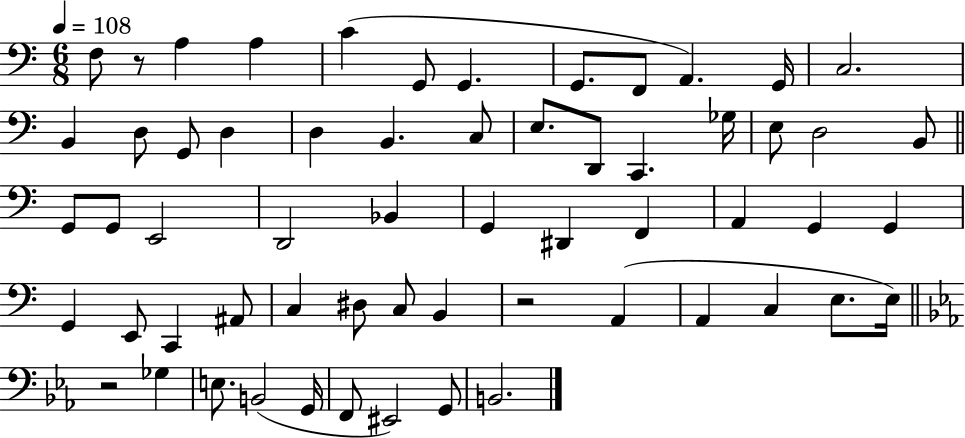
X:1
T:
M:6/8
L:1/8
Q:1/4=108
K:C clef=bass
F, z A,2 A,2 | (C2 G,, G,,3 | G,,3/2 F,, A,,3) G,,/2 | C,6 |
B,,2 D, G,, D,2 | D,2 B,,3 C, | E,3/2 D,, C,,3 _G,/2 | E, D,4 B,, ||
K:C clef=bass
G,, G,, E,,4 | D,,4 _B,,2 | G,,2 ^D,,2 F,,2 | A,,2 G,,2 G,,2 |
G,,2 E,, C,,2 ^A,, | C,2 ^D, C, B,,2 | z4 (A,,2 | A,,2 C,2 E,3/2 E,/2) ||
K:Cm clef=bass
z4 _G,2 | =E,3/2 (=B,,4 G,,/2 | F,, ^E,,4) G,, | =B,,6 |]